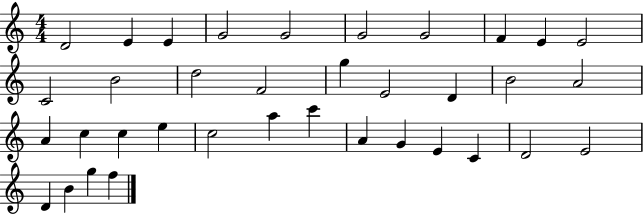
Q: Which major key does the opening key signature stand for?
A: C major